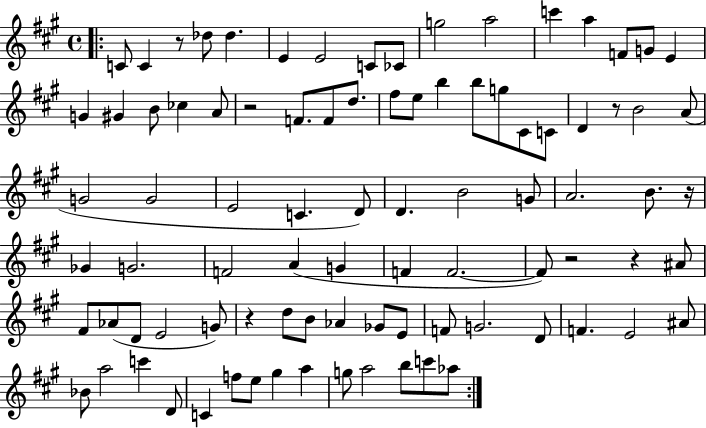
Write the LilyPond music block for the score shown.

{
  \clef treble
  \time 4/4
  \defaultTimeSignature
  \key a \major
  \repeat volta 2 { \bar ".|:" c'8 c'4 r8 des''8 des''4. | e'4 e'2 c'8 ces'8 | g''2 a''2 | c'''4 a''4 f'8 g'8 e'4 | \break g'4 gis'4 b'8 ces''4 a'8 | r2 f'8. f'8 d''8. | fis''8 e''8 b''4 b''8 g''8 cis'8 c'8 | d'4 r8 b'2 a'8( | \break g'2 g'2 | e'2 c'4. d'8) | d'4. b'2 g'8 | a'2. b'8. r16 | \break ges'4 g'2. | f'2 a'4( g'4 | f'4 f'2.~ | f'8) r2 r4 ais'8 | \break fis'8 aes'8( d'8 e'2 g'8) | r4 d''8 b'8 aes'4 ges'8 e'8 | f'8 g'2. d'8 | f'4. e'2 ais'8 | \break bes'8 a''2 c'''4 d'8 | c'4 f''8 e''8 gis''4 a''4 | g''8 a''2 b''8 c'''8 aes''8 | }
}